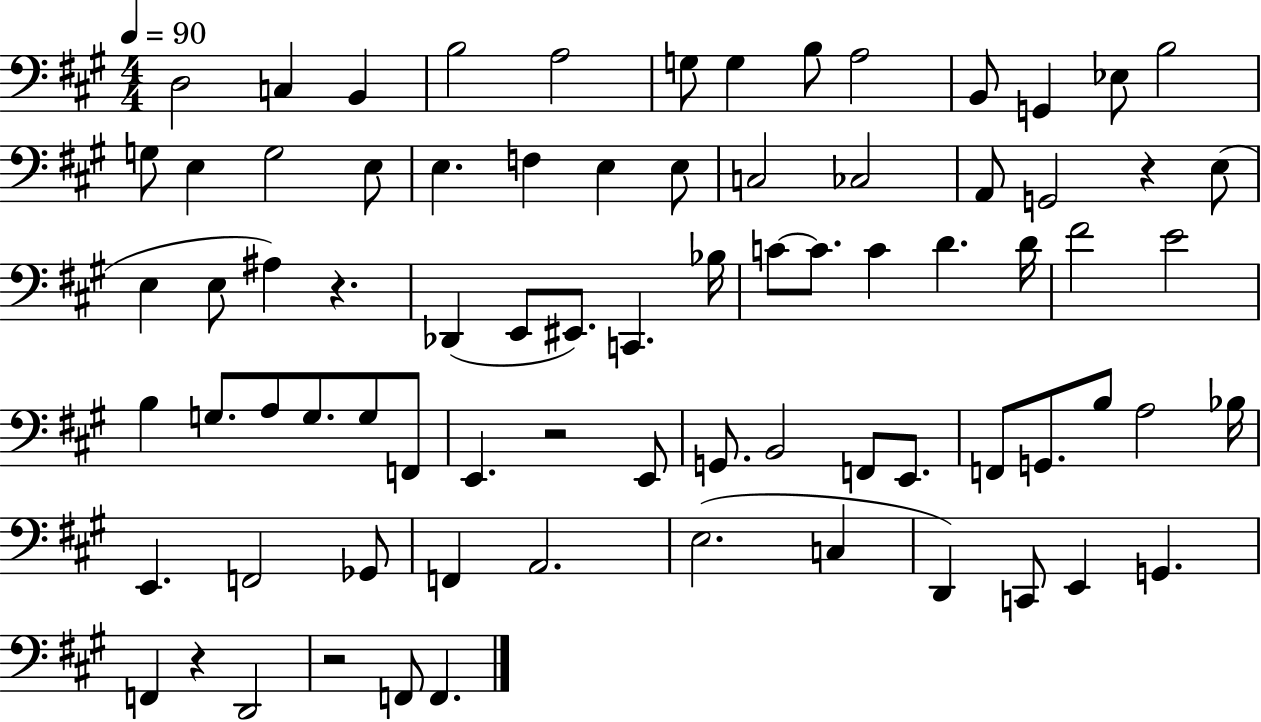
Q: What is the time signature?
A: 4/4